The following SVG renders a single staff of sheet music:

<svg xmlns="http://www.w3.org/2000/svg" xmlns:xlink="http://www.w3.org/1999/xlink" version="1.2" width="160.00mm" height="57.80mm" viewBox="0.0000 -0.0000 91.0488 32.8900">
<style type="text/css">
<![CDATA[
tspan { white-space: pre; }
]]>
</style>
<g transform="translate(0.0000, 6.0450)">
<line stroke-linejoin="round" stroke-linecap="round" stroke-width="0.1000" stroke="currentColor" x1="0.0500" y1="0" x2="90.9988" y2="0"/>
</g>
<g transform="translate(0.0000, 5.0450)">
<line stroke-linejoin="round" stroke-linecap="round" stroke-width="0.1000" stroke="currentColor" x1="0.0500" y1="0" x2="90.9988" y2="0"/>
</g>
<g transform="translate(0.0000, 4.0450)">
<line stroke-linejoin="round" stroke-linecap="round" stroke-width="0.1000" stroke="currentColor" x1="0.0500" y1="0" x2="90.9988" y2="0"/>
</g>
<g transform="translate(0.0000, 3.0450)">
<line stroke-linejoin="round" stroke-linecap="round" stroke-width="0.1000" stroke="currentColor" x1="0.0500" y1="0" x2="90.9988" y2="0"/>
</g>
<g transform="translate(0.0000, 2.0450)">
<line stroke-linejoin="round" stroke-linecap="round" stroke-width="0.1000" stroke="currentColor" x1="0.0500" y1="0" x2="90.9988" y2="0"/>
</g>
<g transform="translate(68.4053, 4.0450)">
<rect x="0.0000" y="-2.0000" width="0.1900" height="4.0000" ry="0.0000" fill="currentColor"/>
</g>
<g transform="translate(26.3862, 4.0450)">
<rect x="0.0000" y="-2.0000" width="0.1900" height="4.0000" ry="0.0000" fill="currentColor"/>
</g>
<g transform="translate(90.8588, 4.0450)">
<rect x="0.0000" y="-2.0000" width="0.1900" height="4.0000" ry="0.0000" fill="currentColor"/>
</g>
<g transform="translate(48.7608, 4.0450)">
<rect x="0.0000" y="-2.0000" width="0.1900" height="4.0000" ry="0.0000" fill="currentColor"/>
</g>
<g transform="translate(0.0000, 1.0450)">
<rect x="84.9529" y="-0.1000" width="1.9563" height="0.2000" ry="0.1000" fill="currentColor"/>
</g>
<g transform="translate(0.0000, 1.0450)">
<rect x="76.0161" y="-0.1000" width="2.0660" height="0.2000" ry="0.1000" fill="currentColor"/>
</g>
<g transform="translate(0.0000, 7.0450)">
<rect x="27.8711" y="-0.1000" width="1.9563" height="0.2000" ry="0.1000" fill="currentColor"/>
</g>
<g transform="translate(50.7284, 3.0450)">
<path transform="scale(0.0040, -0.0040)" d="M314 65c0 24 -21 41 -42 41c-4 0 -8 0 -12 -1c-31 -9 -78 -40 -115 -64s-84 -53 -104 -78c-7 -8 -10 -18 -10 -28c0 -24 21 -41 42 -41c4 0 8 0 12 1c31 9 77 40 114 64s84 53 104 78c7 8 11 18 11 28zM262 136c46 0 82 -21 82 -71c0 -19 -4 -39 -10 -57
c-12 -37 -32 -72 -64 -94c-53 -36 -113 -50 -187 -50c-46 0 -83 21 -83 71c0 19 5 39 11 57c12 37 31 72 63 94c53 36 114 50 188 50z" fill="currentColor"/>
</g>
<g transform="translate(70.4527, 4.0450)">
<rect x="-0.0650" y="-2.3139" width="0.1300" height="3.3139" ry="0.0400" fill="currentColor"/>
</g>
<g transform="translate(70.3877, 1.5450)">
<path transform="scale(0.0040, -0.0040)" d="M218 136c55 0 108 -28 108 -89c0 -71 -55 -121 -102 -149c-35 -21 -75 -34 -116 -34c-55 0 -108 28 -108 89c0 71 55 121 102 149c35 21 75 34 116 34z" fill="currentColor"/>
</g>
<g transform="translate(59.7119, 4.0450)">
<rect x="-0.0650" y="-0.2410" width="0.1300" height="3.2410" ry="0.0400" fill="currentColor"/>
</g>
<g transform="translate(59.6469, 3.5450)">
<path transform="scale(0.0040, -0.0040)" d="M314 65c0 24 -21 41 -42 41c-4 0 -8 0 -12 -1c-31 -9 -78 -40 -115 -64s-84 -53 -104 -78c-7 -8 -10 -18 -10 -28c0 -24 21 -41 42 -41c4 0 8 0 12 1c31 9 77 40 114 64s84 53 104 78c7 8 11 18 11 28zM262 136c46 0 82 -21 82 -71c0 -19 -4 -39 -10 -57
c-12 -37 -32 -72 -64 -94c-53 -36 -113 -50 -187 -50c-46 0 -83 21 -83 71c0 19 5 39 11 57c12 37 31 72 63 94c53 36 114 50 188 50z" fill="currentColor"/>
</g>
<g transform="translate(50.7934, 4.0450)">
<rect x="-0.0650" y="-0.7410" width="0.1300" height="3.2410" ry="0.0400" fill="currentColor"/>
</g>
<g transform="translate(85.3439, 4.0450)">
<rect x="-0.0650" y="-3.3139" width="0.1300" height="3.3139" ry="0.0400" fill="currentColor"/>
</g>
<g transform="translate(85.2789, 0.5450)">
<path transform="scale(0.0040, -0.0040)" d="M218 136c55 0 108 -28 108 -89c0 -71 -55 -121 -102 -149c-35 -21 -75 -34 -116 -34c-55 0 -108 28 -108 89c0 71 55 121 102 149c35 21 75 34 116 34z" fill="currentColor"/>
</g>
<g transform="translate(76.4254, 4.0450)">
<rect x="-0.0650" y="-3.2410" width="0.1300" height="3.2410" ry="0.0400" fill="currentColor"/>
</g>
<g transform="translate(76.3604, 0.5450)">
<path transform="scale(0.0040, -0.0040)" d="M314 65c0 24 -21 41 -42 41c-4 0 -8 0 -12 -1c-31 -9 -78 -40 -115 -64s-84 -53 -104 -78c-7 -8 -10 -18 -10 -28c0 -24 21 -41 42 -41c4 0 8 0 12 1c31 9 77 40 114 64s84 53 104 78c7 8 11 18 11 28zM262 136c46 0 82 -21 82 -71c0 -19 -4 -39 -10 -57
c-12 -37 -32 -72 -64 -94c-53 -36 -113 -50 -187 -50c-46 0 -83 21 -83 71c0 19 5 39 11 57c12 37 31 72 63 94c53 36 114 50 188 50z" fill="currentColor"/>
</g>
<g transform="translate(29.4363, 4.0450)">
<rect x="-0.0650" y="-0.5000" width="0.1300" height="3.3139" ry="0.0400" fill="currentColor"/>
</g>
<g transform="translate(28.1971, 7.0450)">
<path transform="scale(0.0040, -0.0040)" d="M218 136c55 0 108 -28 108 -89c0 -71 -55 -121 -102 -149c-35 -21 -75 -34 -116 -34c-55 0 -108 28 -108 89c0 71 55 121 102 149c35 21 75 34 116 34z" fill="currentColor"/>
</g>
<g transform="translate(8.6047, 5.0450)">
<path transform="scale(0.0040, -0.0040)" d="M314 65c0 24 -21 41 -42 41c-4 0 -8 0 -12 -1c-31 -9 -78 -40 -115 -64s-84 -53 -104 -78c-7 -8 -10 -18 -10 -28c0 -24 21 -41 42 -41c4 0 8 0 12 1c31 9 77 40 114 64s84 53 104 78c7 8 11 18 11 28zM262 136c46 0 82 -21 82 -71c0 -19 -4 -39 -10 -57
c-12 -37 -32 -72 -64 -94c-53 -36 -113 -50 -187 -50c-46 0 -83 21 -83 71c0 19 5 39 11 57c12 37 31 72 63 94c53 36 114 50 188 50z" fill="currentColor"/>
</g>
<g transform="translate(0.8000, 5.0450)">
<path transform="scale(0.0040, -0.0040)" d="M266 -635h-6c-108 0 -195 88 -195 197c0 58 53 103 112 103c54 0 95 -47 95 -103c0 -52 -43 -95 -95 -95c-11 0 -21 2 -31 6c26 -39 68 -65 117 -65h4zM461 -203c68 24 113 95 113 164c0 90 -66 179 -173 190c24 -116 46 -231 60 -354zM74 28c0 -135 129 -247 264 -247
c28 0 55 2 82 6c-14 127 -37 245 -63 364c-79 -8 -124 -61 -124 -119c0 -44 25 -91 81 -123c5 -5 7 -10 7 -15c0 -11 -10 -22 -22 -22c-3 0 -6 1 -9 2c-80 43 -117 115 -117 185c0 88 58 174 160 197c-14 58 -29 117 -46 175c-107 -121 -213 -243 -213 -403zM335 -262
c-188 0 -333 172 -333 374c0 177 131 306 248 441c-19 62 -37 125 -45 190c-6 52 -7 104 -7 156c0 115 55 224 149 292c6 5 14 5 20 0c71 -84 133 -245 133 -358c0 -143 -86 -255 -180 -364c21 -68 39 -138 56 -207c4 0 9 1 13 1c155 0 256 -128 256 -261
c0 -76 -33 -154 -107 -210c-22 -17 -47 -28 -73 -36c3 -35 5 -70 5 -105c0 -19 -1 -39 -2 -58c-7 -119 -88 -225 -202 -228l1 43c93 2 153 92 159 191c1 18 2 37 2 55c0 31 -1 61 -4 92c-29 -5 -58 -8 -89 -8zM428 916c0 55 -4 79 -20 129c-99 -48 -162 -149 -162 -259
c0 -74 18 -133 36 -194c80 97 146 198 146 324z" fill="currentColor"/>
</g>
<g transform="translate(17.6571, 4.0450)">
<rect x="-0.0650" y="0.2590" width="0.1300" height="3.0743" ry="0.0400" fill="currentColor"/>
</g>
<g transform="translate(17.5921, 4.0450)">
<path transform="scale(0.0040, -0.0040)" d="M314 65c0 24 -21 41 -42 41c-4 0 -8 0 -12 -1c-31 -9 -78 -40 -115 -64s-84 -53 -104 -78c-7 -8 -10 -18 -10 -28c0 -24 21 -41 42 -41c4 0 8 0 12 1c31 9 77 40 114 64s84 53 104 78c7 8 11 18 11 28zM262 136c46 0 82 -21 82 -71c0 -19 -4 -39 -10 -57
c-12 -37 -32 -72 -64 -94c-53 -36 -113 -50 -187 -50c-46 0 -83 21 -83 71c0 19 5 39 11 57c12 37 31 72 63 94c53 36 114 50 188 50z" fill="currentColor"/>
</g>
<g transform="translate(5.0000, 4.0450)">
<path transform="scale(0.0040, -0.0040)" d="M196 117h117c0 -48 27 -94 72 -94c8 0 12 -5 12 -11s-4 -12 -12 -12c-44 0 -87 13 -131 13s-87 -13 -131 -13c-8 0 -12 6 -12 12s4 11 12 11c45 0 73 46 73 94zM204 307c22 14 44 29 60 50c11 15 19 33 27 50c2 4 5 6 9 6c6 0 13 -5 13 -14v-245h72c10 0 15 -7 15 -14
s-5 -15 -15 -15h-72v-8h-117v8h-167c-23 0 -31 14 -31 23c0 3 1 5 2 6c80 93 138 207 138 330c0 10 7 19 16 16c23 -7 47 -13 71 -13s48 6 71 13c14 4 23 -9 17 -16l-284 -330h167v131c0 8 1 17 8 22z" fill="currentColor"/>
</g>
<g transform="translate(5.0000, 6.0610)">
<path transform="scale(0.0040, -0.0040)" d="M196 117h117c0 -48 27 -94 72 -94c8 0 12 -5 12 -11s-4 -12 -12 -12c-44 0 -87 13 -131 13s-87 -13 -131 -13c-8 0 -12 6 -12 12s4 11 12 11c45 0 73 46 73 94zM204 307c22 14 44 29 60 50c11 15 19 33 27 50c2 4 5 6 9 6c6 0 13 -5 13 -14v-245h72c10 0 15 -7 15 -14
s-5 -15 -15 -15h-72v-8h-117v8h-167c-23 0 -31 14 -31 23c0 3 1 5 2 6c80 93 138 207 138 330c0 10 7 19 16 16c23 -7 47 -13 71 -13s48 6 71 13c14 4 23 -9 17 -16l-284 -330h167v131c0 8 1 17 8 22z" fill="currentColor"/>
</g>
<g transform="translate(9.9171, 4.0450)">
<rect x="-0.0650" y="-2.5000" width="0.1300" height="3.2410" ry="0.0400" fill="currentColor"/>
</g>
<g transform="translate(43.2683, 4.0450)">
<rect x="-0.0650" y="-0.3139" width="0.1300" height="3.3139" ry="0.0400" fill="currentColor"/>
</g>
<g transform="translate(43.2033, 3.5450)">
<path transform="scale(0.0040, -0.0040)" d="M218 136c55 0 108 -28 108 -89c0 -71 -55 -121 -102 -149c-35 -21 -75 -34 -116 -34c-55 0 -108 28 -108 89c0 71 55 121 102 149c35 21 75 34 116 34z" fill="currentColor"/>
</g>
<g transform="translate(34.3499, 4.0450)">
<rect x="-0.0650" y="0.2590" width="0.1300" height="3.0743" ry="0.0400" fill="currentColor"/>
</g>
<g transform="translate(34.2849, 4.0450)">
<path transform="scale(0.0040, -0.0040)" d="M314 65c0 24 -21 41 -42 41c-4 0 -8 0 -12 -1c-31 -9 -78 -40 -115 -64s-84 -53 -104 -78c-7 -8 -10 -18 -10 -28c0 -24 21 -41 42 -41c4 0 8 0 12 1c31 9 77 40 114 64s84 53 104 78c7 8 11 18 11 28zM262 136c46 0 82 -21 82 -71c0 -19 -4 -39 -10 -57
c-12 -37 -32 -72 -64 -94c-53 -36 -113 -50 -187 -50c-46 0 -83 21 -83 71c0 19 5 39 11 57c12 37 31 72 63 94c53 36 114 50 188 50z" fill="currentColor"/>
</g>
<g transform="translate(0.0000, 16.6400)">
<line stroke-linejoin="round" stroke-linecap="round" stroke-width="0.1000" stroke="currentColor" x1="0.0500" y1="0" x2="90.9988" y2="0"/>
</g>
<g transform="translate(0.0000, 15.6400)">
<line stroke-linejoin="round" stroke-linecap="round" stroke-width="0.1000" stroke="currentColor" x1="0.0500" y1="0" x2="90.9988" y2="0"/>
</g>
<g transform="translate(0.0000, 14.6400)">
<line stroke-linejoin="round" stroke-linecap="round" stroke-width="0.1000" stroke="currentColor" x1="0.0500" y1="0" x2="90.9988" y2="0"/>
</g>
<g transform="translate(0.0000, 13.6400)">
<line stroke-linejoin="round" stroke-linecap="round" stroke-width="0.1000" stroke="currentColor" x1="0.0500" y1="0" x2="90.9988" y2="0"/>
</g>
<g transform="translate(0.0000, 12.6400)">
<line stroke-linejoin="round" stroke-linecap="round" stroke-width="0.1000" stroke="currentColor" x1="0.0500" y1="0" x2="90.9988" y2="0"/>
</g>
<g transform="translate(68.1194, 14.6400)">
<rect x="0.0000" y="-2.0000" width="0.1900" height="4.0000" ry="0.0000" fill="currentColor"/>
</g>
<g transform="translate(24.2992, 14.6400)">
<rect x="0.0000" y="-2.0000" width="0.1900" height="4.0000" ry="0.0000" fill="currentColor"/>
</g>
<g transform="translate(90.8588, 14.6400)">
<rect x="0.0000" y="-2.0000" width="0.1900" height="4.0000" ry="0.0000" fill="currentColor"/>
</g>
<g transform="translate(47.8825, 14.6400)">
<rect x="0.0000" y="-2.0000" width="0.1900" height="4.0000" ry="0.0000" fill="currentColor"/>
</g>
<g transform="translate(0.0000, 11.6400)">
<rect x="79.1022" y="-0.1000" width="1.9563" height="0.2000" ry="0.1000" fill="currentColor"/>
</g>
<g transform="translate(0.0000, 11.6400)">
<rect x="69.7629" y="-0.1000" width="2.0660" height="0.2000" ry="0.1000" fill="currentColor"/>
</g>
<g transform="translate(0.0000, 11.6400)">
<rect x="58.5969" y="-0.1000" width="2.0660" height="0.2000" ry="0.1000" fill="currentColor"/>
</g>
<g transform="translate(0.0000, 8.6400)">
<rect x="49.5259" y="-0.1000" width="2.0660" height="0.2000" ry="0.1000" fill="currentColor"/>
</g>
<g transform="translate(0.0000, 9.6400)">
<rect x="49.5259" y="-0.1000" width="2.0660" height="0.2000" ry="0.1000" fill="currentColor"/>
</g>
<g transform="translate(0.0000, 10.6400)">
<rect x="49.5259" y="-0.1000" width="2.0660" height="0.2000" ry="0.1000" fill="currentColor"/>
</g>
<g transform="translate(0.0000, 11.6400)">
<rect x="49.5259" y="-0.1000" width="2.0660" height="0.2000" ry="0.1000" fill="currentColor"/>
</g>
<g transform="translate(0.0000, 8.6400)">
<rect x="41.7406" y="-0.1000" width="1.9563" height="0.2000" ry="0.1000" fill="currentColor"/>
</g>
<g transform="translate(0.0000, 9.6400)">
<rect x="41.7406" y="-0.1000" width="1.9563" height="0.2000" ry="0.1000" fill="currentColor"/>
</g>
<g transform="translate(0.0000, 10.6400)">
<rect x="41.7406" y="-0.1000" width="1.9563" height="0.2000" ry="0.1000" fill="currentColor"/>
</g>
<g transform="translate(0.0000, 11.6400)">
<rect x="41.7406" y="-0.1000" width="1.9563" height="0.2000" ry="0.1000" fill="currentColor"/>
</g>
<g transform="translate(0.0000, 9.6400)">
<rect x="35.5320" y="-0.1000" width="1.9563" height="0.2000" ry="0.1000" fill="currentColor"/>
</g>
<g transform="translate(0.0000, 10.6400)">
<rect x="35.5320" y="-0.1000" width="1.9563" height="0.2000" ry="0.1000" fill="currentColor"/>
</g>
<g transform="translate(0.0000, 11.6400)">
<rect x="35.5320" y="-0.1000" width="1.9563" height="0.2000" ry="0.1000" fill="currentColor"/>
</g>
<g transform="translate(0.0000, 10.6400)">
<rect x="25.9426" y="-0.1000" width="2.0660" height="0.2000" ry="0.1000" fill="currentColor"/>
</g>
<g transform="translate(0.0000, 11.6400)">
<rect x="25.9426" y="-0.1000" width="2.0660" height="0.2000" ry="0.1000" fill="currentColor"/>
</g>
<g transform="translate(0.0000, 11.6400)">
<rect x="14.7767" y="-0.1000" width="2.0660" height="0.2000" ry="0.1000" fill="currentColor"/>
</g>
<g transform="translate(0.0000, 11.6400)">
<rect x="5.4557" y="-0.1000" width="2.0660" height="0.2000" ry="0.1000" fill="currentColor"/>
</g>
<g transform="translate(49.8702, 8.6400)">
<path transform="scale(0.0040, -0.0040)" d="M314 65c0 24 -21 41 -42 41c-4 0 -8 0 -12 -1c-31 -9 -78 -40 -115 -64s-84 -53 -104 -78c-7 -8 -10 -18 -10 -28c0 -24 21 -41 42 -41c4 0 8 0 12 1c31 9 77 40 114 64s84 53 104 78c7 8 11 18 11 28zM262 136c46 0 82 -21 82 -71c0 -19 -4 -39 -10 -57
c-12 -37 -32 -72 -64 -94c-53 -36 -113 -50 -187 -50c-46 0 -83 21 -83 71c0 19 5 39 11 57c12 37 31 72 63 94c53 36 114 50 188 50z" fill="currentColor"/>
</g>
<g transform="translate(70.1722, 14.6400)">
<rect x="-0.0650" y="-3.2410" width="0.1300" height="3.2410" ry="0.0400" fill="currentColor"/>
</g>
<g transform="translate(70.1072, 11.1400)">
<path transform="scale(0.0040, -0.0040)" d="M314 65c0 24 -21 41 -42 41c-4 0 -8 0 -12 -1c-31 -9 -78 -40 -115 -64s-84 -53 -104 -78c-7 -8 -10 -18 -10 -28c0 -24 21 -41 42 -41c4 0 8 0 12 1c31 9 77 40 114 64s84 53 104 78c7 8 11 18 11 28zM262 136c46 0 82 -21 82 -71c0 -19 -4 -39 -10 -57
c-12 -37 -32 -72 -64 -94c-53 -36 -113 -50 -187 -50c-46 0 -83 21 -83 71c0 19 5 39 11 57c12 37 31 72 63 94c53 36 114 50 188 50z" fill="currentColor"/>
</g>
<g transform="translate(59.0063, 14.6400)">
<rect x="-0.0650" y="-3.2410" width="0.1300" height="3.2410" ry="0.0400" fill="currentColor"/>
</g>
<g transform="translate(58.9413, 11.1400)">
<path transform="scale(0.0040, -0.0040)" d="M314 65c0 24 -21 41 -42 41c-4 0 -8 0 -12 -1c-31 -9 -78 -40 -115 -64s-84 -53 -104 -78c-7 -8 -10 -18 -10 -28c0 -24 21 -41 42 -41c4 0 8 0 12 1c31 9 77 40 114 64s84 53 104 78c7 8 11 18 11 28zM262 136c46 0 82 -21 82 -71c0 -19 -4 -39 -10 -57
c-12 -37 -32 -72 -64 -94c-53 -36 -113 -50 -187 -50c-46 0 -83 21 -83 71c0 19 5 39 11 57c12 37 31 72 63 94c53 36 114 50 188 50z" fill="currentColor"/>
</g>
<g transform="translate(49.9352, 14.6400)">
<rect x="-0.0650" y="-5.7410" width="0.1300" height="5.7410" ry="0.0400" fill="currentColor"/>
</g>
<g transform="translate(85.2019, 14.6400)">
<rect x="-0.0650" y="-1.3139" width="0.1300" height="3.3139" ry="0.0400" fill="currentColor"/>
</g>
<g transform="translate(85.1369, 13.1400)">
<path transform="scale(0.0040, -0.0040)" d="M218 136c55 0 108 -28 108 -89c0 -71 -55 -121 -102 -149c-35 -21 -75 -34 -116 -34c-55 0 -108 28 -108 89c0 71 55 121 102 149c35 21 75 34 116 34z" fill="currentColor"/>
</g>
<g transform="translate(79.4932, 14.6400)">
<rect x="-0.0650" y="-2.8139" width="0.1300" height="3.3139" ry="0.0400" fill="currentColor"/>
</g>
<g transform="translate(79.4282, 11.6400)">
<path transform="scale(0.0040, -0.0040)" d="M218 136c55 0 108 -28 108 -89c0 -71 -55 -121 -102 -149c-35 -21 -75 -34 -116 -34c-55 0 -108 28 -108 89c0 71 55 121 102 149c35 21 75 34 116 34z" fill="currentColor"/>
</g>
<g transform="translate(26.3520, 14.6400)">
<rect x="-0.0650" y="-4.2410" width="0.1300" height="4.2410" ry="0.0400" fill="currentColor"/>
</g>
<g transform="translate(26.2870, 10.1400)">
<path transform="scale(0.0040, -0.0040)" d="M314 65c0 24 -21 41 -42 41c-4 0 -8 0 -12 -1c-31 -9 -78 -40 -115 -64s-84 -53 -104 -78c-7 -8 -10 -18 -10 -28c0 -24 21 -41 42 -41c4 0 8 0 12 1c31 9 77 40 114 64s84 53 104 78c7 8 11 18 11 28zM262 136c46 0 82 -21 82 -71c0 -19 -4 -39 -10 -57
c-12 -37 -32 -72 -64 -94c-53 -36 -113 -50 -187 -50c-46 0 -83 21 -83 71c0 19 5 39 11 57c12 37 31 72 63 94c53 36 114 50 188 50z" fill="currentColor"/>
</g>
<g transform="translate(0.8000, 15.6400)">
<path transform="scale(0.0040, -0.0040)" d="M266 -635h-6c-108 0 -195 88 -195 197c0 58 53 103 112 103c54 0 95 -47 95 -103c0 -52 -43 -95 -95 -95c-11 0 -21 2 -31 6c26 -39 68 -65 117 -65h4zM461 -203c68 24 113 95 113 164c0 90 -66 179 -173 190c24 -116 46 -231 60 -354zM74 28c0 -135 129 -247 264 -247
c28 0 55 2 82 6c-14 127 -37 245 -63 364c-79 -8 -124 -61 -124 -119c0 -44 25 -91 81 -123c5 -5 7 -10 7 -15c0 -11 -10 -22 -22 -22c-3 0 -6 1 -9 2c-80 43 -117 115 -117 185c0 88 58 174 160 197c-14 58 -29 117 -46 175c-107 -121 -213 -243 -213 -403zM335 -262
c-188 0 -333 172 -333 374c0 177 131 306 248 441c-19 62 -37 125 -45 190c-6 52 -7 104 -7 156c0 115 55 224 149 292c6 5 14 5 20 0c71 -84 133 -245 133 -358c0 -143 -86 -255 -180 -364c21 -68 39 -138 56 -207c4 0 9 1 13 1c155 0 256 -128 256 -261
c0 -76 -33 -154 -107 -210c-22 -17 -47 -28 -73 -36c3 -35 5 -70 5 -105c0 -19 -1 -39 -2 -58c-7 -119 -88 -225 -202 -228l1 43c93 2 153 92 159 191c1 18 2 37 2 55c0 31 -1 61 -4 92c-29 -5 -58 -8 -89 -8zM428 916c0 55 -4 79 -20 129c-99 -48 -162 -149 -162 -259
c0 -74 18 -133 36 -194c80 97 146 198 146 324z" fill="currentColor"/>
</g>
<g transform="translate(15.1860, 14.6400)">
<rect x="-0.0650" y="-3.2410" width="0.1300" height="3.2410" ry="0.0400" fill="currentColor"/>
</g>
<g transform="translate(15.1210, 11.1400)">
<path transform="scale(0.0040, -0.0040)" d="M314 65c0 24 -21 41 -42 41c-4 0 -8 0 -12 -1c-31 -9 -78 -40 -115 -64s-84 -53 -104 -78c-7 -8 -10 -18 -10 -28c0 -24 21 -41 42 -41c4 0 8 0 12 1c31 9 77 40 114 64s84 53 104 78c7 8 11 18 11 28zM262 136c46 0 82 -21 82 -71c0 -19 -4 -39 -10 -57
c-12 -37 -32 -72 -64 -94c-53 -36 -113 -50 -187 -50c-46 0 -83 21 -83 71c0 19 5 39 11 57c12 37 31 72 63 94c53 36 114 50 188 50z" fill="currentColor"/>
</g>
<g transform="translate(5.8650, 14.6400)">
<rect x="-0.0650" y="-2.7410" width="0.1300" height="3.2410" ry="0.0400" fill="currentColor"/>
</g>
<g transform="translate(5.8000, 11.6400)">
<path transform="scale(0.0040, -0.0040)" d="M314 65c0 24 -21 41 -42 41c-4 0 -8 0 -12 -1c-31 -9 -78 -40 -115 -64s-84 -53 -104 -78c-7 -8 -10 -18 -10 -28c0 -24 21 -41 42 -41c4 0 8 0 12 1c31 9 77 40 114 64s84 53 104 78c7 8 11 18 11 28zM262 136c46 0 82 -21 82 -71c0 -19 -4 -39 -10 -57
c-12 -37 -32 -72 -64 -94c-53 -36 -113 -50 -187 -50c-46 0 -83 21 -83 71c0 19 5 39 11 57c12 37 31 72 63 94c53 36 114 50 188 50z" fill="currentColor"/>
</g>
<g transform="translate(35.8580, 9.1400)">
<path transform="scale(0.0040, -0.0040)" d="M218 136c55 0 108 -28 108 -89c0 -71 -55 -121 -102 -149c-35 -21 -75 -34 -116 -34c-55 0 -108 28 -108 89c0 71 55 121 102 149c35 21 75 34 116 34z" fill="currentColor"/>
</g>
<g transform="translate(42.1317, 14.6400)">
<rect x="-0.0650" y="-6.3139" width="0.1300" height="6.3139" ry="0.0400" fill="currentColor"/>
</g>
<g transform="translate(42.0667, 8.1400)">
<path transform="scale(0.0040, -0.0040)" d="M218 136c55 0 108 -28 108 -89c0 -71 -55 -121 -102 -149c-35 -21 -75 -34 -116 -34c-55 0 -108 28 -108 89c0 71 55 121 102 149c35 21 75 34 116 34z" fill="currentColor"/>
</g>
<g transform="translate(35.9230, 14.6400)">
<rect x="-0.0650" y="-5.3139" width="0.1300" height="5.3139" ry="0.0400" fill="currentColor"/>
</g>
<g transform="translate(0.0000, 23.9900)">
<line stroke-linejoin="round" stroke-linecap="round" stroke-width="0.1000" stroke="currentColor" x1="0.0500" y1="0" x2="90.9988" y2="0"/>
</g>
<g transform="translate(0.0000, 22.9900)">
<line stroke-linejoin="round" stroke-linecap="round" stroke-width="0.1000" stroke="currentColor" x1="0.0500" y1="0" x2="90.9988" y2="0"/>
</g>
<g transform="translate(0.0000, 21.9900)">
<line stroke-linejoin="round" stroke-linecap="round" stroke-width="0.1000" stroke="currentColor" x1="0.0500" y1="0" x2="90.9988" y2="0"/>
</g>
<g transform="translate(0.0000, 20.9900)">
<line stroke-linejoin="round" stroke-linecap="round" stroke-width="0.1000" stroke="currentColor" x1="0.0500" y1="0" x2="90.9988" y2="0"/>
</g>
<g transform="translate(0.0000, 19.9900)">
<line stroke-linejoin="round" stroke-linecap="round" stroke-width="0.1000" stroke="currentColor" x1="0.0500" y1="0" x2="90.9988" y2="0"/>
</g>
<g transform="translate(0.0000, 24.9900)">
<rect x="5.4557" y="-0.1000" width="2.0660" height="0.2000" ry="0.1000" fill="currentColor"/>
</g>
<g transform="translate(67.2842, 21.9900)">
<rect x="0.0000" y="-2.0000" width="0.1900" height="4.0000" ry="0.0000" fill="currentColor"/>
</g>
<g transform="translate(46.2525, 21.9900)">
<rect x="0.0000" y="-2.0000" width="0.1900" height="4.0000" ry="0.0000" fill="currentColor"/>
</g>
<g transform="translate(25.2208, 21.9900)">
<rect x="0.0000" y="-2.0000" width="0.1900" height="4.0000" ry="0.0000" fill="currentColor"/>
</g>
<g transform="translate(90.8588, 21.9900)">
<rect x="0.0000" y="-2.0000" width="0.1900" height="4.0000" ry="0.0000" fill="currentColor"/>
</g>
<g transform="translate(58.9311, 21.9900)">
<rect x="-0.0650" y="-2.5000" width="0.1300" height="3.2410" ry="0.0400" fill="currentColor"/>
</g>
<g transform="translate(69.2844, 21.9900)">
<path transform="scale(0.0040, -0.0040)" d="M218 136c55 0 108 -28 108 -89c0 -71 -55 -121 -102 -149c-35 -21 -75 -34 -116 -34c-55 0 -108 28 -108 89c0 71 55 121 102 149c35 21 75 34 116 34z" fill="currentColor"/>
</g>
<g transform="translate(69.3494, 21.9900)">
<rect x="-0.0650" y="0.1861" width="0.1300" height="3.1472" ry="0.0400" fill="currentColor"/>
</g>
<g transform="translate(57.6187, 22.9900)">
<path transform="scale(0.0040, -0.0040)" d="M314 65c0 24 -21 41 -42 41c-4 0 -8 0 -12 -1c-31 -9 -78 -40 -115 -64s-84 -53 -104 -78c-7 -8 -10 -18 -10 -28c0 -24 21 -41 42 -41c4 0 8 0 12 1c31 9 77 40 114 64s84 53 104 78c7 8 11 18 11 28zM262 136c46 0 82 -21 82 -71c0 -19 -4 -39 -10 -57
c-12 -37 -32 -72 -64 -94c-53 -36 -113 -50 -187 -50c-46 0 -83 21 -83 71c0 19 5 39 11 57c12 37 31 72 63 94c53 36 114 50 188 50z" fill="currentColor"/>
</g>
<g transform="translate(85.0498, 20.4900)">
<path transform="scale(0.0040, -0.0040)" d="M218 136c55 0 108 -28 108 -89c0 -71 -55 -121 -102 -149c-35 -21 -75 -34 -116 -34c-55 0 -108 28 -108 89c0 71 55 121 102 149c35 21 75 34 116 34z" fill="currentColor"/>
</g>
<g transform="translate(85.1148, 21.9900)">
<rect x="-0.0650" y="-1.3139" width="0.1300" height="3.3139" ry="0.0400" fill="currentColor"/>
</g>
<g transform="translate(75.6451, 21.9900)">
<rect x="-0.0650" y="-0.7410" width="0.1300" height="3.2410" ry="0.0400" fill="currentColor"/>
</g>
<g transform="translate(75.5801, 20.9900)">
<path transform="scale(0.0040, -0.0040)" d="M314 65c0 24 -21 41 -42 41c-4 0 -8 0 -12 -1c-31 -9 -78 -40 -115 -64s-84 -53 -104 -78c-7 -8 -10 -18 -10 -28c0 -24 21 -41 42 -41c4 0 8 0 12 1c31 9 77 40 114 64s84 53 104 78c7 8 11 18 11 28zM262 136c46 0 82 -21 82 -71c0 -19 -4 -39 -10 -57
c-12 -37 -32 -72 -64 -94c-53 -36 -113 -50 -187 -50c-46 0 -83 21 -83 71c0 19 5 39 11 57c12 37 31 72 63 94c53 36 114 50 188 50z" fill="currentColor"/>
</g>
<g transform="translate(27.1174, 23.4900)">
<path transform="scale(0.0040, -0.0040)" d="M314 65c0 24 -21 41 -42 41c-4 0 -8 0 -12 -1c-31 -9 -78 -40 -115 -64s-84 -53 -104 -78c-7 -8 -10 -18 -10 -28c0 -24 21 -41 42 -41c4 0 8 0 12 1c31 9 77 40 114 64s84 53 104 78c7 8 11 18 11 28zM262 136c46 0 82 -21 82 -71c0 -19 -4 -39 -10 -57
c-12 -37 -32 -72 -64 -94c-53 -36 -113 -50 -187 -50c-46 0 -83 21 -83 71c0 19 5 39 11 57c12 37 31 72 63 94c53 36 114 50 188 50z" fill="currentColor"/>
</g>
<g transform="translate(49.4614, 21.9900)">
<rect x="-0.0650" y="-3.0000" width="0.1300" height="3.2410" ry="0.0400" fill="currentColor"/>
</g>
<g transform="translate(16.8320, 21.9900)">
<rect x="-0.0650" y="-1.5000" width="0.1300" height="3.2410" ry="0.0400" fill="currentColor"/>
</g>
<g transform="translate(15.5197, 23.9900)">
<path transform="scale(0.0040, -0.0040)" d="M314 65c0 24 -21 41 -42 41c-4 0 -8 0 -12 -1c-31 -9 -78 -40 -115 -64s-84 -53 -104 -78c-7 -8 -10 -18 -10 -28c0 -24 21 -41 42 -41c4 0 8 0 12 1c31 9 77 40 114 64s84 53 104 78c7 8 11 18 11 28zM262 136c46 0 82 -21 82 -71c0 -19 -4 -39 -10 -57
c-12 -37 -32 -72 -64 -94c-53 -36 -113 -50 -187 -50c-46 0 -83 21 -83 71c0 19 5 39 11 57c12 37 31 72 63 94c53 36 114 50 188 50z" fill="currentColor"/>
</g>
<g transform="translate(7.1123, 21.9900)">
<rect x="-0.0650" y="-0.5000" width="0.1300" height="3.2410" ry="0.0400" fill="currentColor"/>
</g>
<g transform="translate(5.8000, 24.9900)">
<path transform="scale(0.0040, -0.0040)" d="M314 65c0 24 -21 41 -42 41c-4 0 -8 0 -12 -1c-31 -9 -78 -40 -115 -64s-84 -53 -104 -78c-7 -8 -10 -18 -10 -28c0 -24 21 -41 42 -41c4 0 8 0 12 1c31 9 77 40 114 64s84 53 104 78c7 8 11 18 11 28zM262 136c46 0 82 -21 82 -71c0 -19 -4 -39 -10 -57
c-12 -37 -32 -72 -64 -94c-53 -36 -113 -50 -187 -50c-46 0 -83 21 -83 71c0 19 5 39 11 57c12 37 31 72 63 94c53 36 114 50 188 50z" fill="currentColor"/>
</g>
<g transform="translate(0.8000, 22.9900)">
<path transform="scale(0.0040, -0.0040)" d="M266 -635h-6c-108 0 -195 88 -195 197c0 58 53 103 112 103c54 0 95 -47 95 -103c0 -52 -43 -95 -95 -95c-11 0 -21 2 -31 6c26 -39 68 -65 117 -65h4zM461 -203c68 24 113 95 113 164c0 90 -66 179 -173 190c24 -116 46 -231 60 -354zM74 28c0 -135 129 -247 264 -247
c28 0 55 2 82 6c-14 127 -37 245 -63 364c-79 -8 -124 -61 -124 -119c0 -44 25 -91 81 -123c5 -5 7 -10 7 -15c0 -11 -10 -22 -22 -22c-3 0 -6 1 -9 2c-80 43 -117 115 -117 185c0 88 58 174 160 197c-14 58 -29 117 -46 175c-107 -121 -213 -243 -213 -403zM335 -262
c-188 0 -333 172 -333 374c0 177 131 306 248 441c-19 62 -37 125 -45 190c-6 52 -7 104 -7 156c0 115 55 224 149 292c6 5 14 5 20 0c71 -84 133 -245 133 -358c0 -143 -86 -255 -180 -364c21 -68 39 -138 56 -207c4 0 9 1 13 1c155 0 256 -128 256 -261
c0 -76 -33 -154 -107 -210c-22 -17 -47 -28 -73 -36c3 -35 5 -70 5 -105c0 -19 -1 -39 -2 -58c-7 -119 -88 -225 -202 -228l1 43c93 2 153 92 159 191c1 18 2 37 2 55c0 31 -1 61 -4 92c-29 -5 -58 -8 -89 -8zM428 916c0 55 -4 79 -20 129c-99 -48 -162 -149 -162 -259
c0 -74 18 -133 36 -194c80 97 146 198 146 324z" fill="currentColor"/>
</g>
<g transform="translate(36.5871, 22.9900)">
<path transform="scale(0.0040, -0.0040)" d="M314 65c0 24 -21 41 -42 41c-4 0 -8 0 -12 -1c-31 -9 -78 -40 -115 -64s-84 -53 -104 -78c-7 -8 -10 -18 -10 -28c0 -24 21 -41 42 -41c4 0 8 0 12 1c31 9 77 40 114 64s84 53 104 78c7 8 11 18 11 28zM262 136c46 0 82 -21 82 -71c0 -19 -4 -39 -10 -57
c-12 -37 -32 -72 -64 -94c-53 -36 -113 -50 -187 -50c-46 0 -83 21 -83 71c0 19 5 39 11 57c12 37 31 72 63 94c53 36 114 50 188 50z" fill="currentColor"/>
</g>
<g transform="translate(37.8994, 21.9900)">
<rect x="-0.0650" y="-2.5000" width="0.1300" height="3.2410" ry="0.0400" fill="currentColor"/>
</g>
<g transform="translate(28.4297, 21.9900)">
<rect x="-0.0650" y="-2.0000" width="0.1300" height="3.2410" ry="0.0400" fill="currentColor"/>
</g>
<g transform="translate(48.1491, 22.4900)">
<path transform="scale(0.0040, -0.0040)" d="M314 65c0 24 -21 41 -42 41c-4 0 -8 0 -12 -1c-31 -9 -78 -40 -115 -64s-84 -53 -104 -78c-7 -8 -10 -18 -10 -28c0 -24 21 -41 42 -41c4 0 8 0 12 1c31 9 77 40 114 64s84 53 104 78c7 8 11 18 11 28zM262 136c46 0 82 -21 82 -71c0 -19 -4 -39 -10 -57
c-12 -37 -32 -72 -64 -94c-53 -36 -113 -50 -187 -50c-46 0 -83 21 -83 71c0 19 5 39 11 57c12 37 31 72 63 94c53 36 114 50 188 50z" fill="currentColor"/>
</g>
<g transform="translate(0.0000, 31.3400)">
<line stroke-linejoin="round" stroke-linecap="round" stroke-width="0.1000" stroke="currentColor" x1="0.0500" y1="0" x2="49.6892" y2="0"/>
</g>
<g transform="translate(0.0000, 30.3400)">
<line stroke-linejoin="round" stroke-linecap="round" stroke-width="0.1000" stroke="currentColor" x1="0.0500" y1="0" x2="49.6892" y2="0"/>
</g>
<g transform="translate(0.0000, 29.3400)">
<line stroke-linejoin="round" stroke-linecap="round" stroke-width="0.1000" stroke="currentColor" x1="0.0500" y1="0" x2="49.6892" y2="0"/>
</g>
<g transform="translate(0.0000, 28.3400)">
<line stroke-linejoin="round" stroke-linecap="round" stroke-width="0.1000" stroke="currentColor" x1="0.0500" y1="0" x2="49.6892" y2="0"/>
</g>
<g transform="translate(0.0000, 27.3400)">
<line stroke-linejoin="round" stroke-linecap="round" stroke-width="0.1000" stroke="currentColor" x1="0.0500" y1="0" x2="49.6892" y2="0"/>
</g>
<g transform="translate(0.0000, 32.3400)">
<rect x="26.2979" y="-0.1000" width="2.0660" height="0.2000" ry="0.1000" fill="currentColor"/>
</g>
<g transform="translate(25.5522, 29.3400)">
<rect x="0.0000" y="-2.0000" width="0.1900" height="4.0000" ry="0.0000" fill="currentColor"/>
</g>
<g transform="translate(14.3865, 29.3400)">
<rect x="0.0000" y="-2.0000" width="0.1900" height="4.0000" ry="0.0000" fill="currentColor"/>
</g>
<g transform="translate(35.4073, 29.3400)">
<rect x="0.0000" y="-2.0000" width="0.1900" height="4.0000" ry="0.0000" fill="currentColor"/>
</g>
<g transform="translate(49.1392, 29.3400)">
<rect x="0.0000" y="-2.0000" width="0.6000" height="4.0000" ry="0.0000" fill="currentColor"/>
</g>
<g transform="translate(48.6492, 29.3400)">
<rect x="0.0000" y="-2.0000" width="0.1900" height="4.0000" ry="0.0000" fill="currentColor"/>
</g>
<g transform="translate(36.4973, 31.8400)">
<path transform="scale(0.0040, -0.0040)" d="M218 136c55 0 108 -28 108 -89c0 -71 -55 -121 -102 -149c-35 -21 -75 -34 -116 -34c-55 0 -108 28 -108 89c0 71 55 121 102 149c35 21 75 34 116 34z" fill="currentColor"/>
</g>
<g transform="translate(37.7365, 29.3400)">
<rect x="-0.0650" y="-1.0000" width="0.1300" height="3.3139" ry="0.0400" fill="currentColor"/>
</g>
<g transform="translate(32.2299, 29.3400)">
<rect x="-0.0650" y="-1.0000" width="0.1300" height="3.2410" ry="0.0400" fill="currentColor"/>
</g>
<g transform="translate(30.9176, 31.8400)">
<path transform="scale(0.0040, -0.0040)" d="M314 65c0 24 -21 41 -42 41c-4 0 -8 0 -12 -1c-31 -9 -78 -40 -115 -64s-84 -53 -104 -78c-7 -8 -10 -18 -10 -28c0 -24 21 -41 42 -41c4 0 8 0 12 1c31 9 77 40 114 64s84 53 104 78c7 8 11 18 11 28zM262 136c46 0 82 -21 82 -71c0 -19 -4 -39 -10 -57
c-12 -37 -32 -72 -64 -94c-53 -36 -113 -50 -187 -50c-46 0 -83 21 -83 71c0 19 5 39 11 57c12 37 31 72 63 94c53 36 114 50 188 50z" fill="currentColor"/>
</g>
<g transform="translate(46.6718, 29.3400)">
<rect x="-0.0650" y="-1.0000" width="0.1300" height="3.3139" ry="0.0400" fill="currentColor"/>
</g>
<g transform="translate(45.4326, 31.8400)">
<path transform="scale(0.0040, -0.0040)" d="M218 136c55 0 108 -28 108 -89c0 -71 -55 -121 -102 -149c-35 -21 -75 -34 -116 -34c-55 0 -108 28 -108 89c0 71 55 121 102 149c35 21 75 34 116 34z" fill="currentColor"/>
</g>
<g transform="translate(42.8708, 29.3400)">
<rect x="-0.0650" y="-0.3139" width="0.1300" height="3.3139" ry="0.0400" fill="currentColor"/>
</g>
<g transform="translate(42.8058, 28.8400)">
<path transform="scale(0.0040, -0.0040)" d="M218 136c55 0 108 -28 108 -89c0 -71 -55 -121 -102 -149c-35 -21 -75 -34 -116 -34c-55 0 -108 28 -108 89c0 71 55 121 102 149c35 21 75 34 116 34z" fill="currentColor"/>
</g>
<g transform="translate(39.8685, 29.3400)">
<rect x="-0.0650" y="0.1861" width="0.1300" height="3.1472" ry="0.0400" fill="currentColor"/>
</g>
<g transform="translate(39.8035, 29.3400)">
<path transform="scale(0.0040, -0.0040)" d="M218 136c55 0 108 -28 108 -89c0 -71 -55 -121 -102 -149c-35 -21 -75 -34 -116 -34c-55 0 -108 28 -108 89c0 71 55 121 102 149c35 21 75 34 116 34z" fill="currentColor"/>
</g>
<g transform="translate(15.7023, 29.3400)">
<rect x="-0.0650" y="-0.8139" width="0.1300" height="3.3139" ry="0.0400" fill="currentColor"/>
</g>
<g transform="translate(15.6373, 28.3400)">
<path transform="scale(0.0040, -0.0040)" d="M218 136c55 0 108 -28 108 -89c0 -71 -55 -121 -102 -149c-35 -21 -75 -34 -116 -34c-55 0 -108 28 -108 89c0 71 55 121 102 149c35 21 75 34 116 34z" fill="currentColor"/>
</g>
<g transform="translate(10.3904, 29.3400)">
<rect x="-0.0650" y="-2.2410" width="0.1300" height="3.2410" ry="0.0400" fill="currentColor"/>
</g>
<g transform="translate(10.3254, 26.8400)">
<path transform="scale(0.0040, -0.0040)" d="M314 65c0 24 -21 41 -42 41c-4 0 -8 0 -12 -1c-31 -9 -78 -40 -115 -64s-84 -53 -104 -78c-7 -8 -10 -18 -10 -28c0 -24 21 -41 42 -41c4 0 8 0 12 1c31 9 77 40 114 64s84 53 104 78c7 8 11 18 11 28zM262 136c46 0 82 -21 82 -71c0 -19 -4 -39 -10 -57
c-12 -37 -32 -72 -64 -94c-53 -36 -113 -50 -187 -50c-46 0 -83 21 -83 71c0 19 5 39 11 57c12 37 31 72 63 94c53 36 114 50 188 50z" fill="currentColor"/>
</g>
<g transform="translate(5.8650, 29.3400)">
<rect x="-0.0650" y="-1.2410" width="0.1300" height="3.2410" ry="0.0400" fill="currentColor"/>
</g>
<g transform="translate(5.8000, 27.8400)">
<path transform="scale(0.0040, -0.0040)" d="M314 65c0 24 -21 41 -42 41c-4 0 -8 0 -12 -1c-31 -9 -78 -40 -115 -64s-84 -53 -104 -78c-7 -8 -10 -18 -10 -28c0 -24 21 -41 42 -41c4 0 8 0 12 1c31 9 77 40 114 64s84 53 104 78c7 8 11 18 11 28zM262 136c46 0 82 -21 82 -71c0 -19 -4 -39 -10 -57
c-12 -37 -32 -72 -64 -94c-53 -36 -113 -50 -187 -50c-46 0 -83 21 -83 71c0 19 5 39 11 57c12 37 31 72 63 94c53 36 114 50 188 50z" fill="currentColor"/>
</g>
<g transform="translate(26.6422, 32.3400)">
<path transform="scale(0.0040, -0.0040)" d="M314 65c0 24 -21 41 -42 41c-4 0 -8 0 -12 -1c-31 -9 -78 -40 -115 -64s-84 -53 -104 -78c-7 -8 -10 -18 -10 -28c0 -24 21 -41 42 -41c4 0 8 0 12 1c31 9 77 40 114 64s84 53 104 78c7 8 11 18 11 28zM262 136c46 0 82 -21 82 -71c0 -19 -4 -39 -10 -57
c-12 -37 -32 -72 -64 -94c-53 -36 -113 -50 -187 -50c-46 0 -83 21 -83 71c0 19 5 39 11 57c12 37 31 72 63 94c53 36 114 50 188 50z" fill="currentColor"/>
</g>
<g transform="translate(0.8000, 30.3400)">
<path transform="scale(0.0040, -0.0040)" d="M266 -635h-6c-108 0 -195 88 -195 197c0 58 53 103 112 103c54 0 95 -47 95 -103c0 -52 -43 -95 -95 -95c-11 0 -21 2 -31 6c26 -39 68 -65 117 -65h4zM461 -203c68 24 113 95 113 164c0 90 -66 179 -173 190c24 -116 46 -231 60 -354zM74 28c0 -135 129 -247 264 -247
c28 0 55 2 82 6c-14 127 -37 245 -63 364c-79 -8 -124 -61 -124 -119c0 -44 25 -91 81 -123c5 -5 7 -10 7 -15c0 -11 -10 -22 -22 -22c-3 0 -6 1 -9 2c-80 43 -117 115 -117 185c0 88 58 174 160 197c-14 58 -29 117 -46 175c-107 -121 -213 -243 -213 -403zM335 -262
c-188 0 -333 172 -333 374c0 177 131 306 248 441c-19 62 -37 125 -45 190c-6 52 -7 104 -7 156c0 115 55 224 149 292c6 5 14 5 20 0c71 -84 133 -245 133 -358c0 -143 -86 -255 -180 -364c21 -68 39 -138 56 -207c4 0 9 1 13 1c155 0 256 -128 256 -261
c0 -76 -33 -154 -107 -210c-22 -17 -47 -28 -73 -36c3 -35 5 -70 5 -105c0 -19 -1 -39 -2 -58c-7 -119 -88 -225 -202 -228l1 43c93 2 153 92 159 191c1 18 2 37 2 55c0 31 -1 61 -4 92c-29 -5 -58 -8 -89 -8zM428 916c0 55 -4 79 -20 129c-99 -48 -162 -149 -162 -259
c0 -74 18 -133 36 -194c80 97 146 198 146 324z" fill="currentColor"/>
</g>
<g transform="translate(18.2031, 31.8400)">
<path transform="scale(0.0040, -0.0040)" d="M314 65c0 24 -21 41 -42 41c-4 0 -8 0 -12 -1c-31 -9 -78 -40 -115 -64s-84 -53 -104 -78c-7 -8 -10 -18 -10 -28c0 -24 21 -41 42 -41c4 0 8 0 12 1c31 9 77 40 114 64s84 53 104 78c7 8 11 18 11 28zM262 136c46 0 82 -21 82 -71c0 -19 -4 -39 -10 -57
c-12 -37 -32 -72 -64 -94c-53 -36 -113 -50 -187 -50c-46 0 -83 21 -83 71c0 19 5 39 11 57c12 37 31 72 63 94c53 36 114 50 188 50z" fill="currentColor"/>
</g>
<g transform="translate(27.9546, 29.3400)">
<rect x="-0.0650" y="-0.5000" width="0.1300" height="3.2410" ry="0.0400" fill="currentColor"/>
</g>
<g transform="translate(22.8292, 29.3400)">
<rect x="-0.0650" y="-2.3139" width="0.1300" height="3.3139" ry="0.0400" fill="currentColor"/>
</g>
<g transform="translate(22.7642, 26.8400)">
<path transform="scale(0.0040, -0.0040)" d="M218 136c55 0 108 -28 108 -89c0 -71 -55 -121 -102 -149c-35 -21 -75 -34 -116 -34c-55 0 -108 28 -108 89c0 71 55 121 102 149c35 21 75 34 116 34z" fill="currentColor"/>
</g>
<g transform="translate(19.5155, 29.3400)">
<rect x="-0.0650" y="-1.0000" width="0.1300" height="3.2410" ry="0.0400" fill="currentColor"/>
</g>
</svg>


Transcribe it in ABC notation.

X:1
T:
M:4/4
L:1/8
K:C
G4 B4 | C2 B4 c2 | d4 c4 | g2 b4 b2 |
a4 b4 | d'4 f'2 a'2 | g'4 b4 | b4 a2 e2 |
C4 E4 | F4 G4 | A4 G4 | B2 d4 e2 |
e4 g4 | d2 D4 g2 | C4 D4 | D2 B2 c2 D2 |]